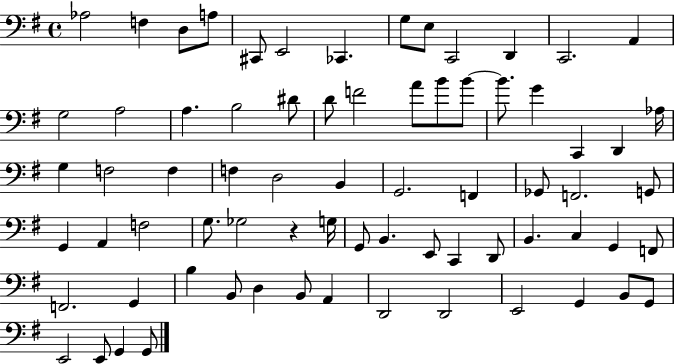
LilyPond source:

{
  \clef bass
  \time 4/4
  \defaultTimeSignature
  \key g \major
  aes2 f4 d8 a8 | cis,8 e,2 ces,4. | g8 e8 c,2 d,4 | c,2. a,4 | \break g2 a2 | a4. b2 dis'8 | d'8 f'2 a'8 b'8 b'8~ | b'8. g'4 c,4 d,4 aes16 | \break g4 f2 f4 | f4 d2 b,4 | g,2. f,4 | ges,8 f,2. g,8 | \break g,4 a,4 f2 | g8. ges2 r4 g16 | g,8 b,4. e,8 c,4 d,8 | b,4. c4 g,4 f,8 | \break f,2. g,4 | b4 b,8 d4 b,8 a,4 | d,2 d,2 | e,2 g,4 b,8 g,8 | \break e,2 e,8 g,4 g,8 | \bar "|."
}